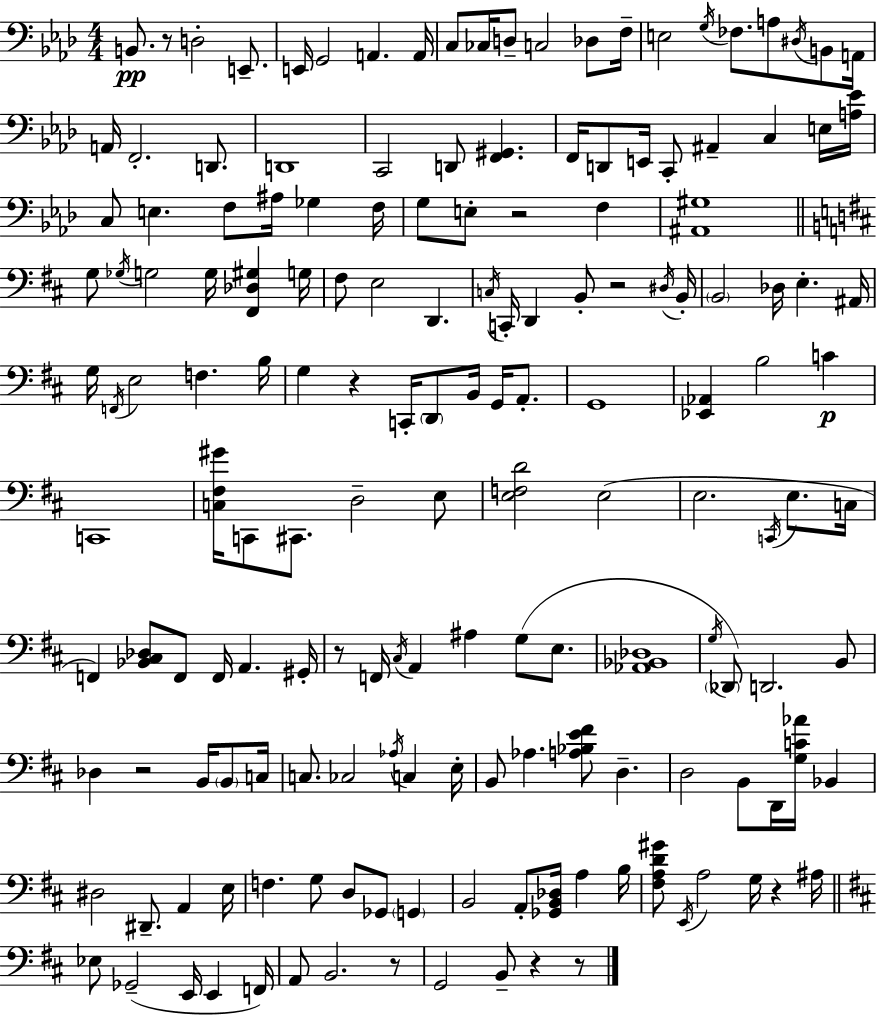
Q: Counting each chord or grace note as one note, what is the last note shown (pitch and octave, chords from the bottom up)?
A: B2